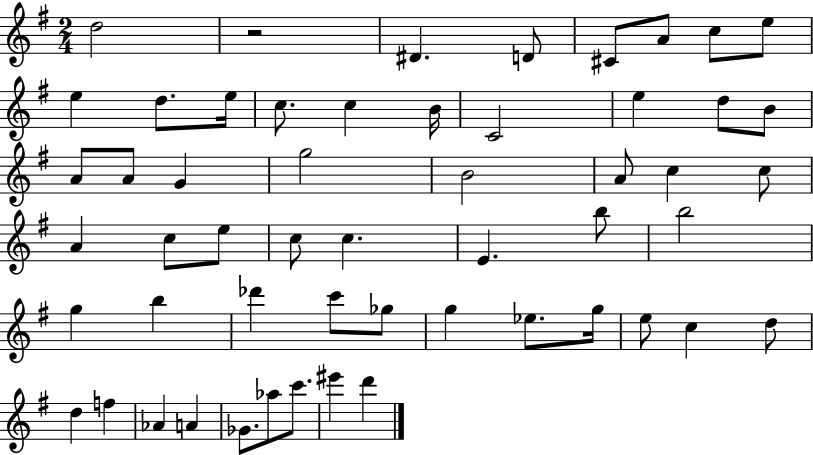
X:1
T:
M:2/4
L:1/8
K:G
d4 | z4 | ^D3 =D | ^C A =c e |
e2 d3/2 e/2 | c3/2 c2 B/2 | C4 | e2 d B |
A A G2 | g4 | B4 | A c2 c |
A2 c e | c c3 | E3 b | b4 |
g2 b2 | _d'2 c' _g | g2 _e3/2 g/2 | e c2 d |
d2 =f2 | _A2 =A2 | _G3/2 _a c'3/2 | ^e'2 d'2 |]